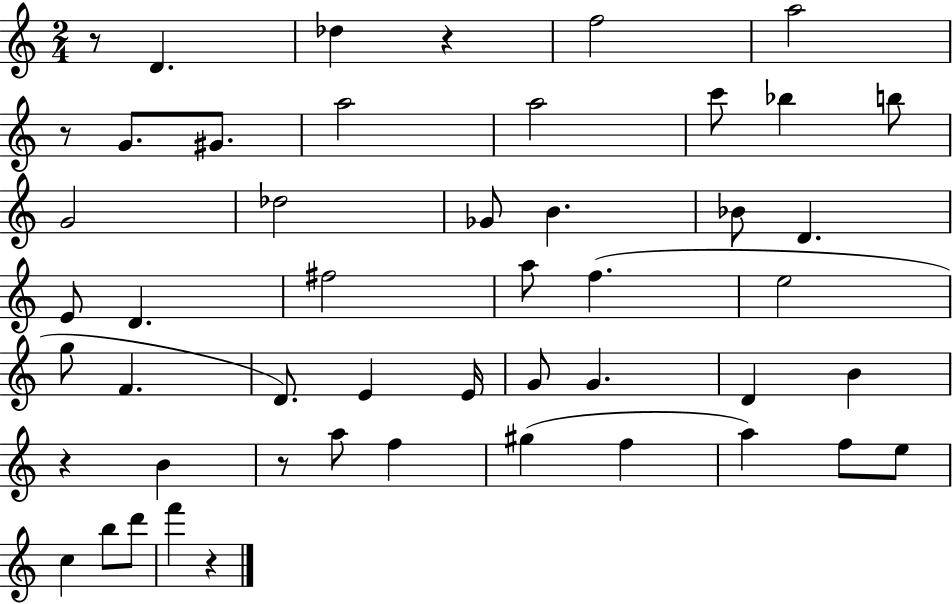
R/e D4/q. Db5/q R/q F5/h A5/h R/e G4/e. G#4/e. A5/h A5/h C6/e Bb5/q B5/e G4/h Db5/h Gb4/e B4/q. Bb4/e D4/q. E4/e D4/q. F#5/h A5/e F5/q. E5/h G5/e F4/q. D4/e. E4/q E4/s G4/e G4/q. D4/q B4/q R/q B4/q R/e A5/e F5/q G#5/q F5/q A5/q F5/e E5/e C5/q B5/e D6/e F6/q R/q